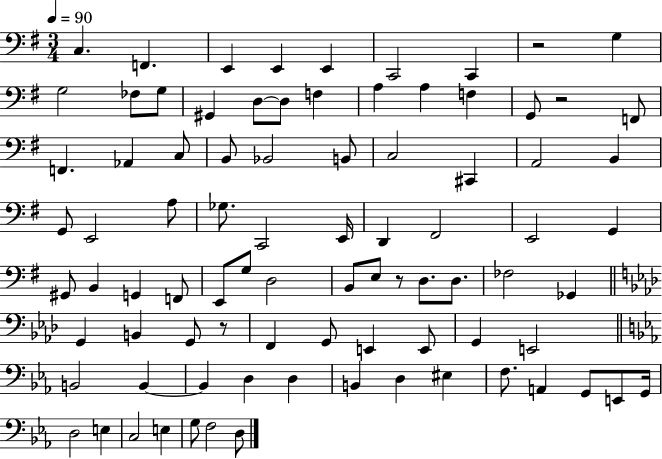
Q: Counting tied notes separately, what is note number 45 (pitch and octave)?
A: E2